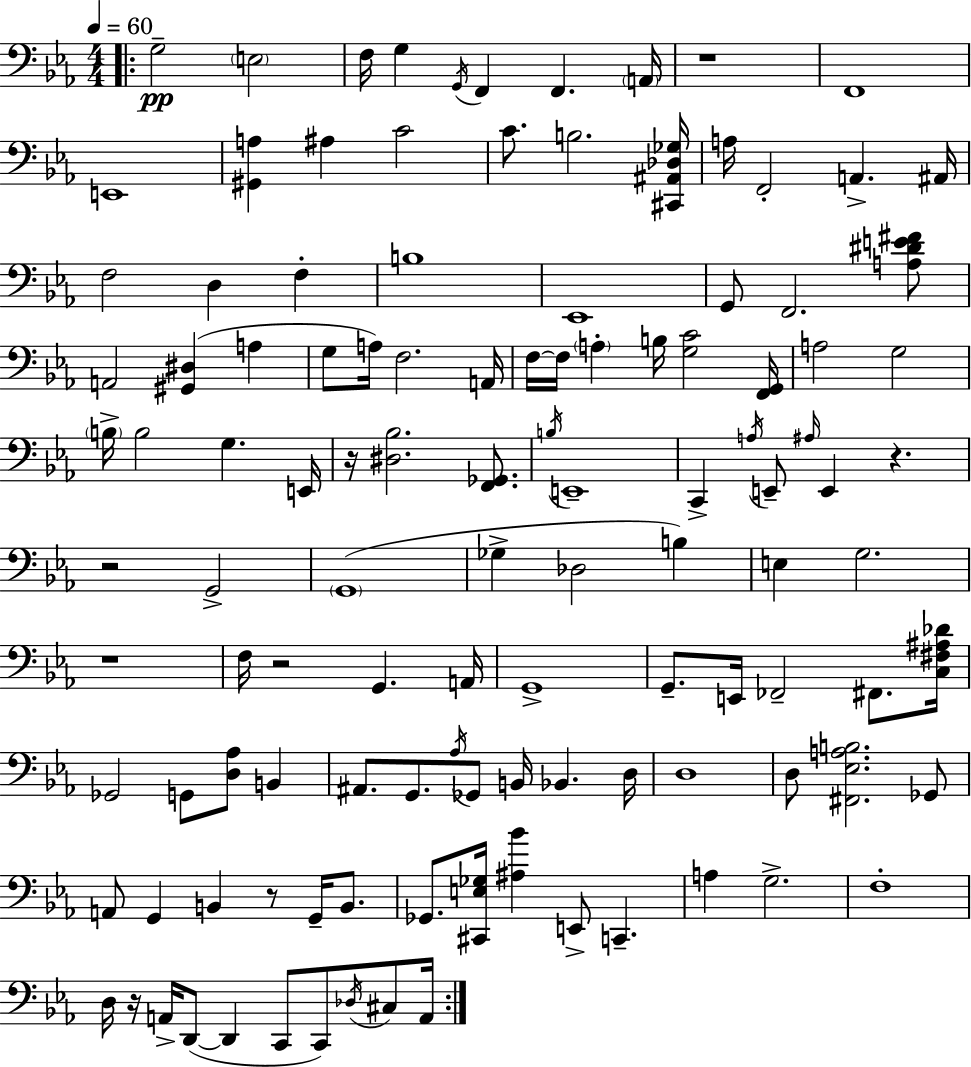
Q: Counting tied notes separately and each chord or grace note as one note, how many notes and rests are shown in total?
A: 117